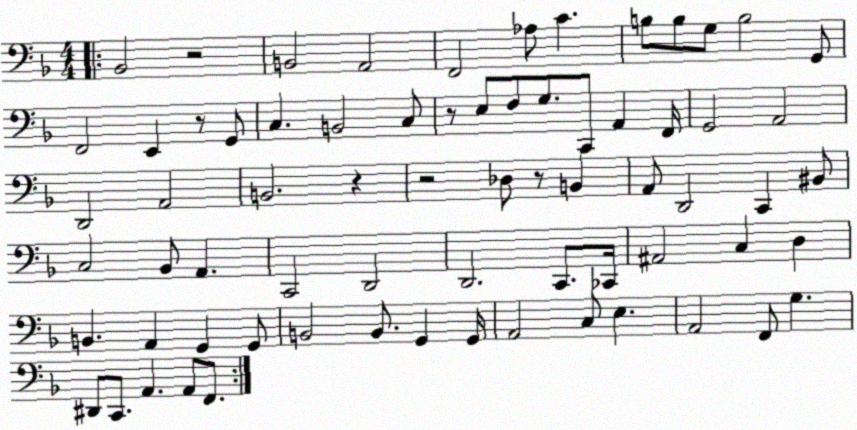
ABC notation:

X:1
T:
M:4/4
L:1/8
K:F clef=bass
|: B,,4 z4 | =B,,4 A,,4 | F,,4 _A, C3 | =B, =B, G, =B,4 G,, |
F,,4 E,,2 z G,, | C,3 =B,,4 C, | z E, F, G,3/2 C,, A,,2 F,,/2 | G,,4 A,,4 |
D,,4 A,,4 | =B,,6 z2 | z4 _D, z =B,,2 | A,, D,,4 C,,2 ^B,, |
C,4 B,, A,,3 | C,,4 D,,4 | D,,6 C,,3/2 _C,,/2 | ^A,,4 C,2 D,2 |
=B,,3 A,,2 G,,2 G,, | =B,,4 =B,,3/2 G,,2 G,,/2 | A,,4 C, E,3 | A,,4 F,, G,3 |
^D,, C,,3/2 A,,3 A,, F,,3/2 :|